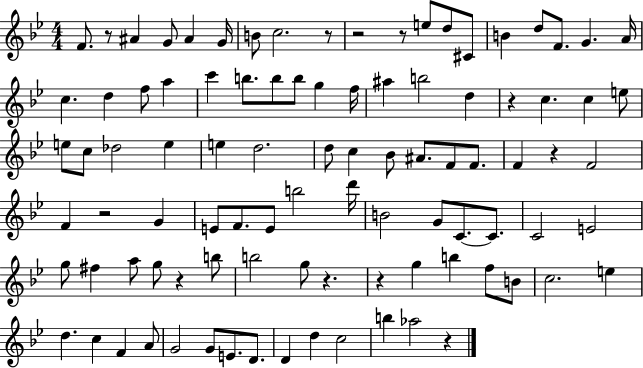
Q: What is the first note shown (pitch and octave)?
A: F4